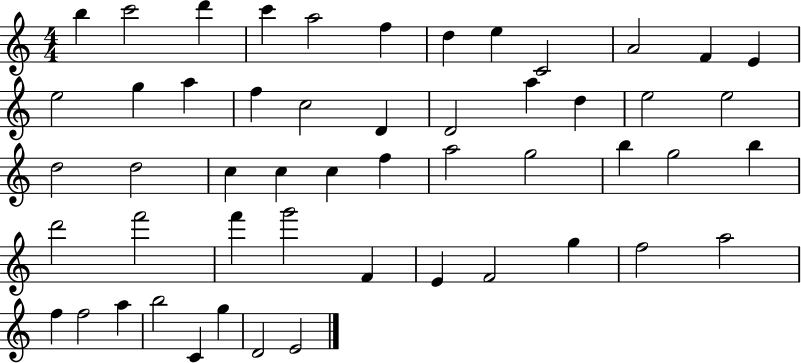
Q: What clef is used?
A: treble